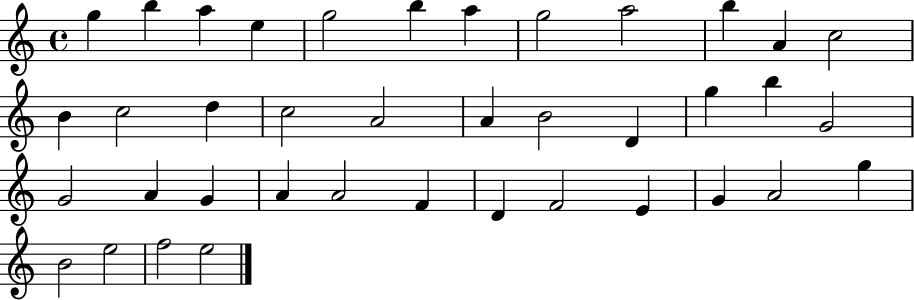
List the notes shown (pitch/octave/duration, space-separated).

G5/q B5/q A5/q E5/q G5/h B5/q A5/q G5/h A5/h B5/q A4/q C5/h B4/q C5/h D5/q C5/h A4/h A4/q B4/h D4/q G5/q B5/q G4/h G4/h A4/q G4/q A4/q A4/h F4/q D4/q F4/h E4/q G4/q A4/h G5/q B4/h E5/h F5/h E5/h